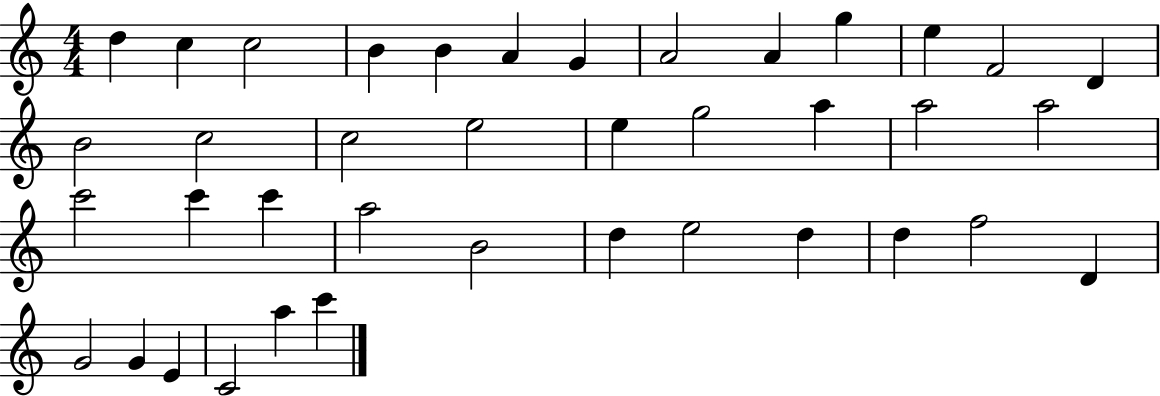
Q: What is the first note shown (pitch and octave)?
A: D5